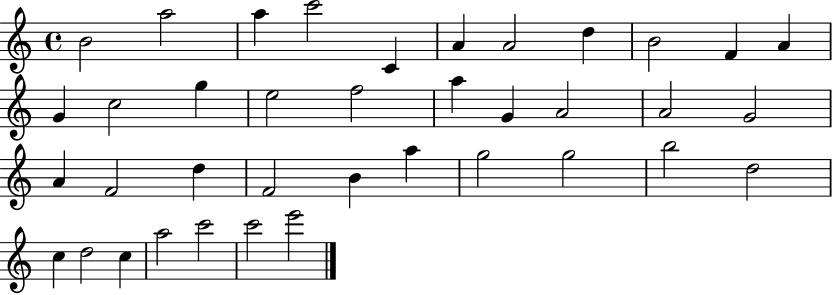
B4/h A5/h A5/q C6/h C4/q A4/q A4/h D5/q B4/h F4/q A4/q G4/q C5/h G5/q E5/h F5/h A5/q G4/q A4/h A4/h G4/h A4/q F4/h D5/q F4/h B4/q A5/q G5/h G5/h B5/h D5/h C5/q D5/h C5/q A5/h C6/h C6/h E6/h